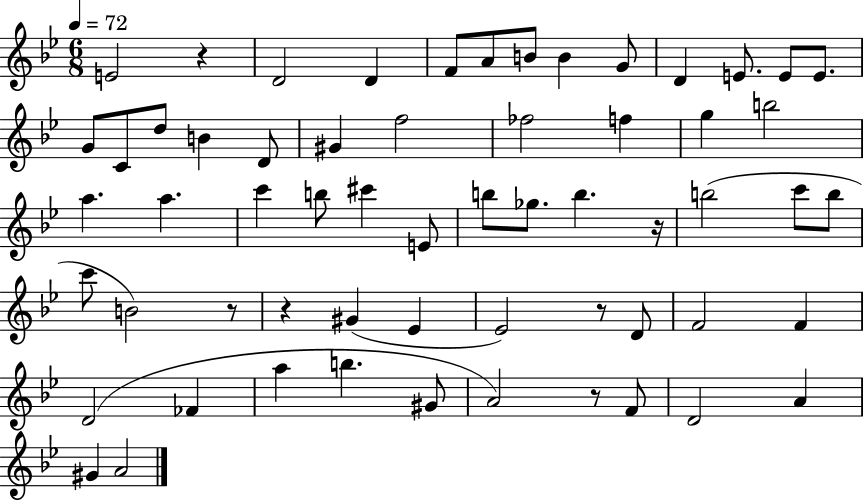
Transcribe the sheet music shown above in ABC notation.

X:1
T:
M:6/8
L:1/8
Q:1/4=72
K:Bb
=E4 z2 | D4 D2 | F A =B =B2 G | D2 =E3/2 =E =E3/2 |
G C d =B2 D | ^G2 f4 | _f4 =f2 | g2 =b4 |
a3 a3 | c'2 =b ^c'2 =E | =b _g3/2 =b3 z/2 | (=b4 c' =b |
c' =B4) z | z2 (^G2 E2 | E4) z D | F4 F2 |
(D4 _F2 | a2 =b3 ^G | A4) z F | D4 A2 |
^G2 A4 |]